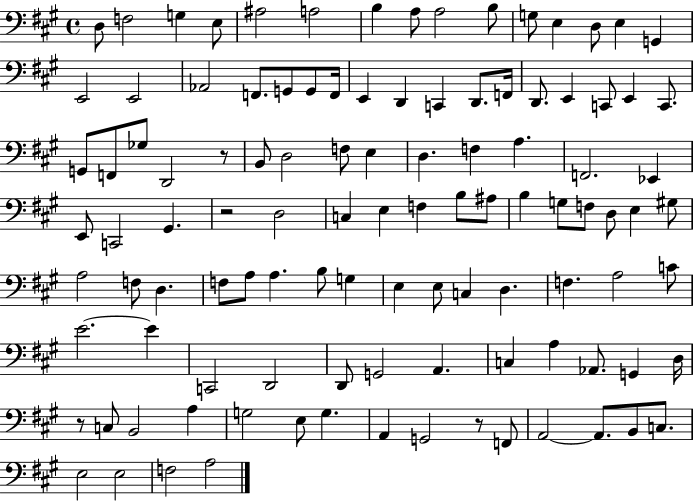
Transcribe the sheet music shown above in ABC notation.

X:1
T:
M:C
L:1/8
K:A clef=bass
D, =F,4 =G,2 E, | ^A,4 =A,4 | B,2 A, A,4 B, | =G, E,2 D, E,2 =G,,2 |
E,,4 E,,4 | _A,,4 =F,,3/2 =G,, =G,, =F,,/2 | E,,2 D,,2 =C,,2 D,,3/2 =F,,/2 | D,,3/2 E,,2 =C,, E,,2 =C,,3/2 |
=G,, =F,, _G, D,,4 z | B,, D,4 =F, E,2 | D,3 =F,2 A,3 | =F,,6 _E,,2 |
E,, =C,,4 G,,3 | z4 D,4 | =C,2 E,2 =F,2 B, ^A, | B,2 =G, =F, D, E,2 ^G, |
A,4 =F, D,3 | =F, A, A,3 B, =G,2 | E,2 E, =C,2 D,3 | =F,3 A,4 =C |
E6- E2 | =C,,4 D,,4 | D,, =G,,4 A,,3 | =C,2 A,2 _A,,3/2 =G,,2 D,/2 |
z =C, B,,4 A,2 | =G,4 E, =G,3 | A,,2 =G,,4 z =F,, | A,,4- A,,3/2 B,, =C,3/2 |
E,4 E,4 | =F,4 A,4 |]